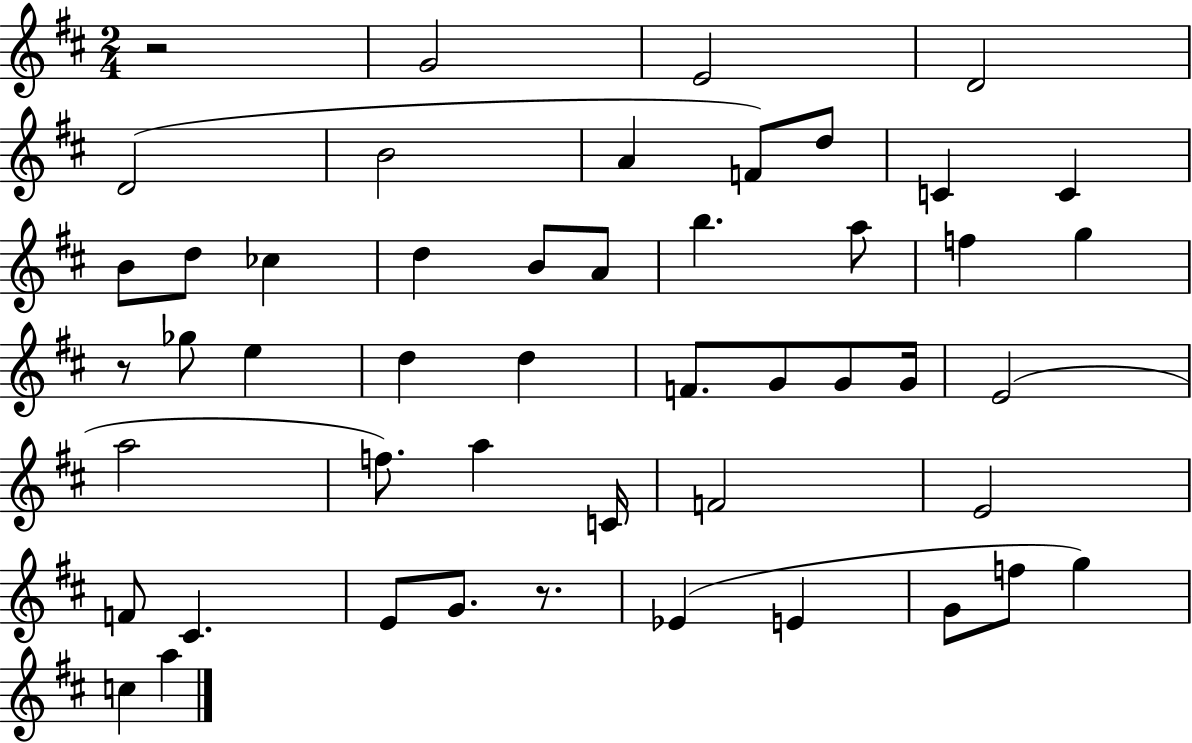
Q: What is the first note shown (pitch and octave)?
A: G4